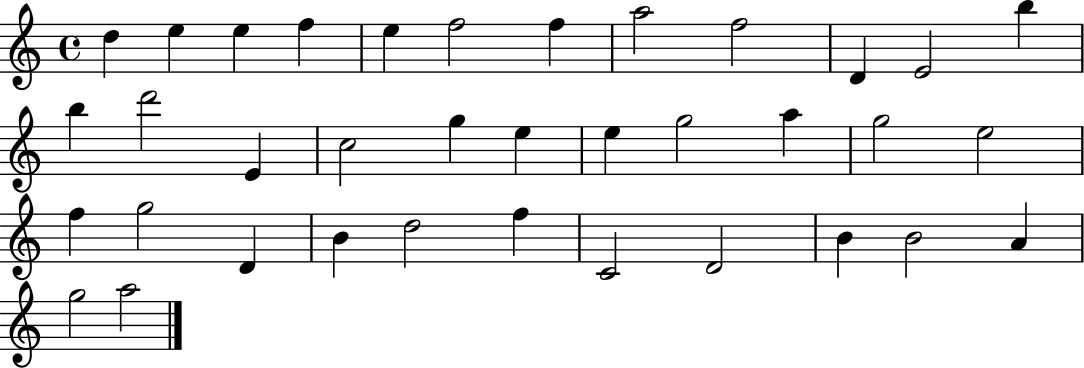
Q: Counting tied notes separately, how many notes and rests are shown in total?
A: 36